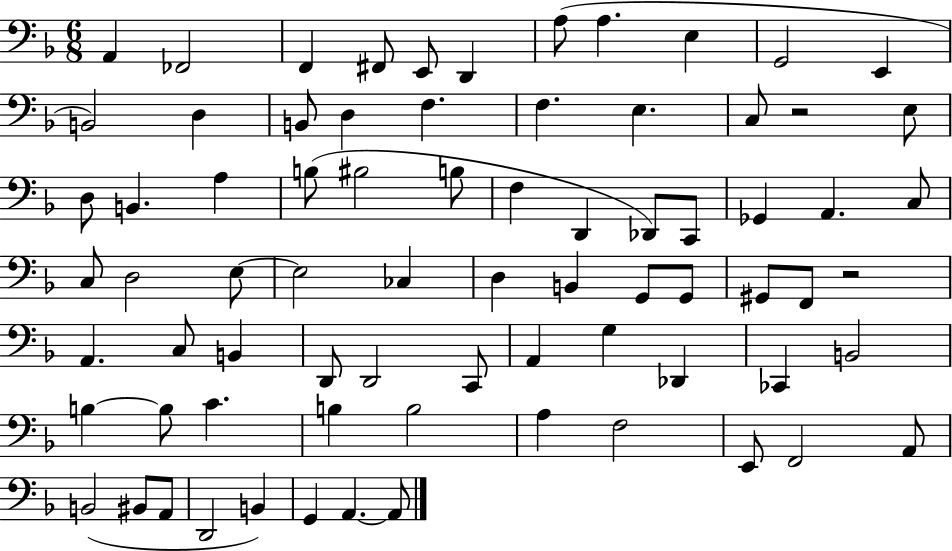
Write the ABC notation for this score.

X:1
T:
M:6/8
L:1/8
K:F clef=bass
A,,2 _F,,4 | F,,2 ^F,, E,, D,,2 | (A, A,3 E,2 | G,,4 E,,2 |
=B,,4) D,2 | =B,, D,2 F,3 | F,3 E,3 | C, z4 E, |
D, =B,,3 A,2 | (=B, ^B,4 =B, | F,2 D,,2 _D,,) C,, | _G,,2 A,,3 C, |
C, D,4 E,- | E,4 _C,2 | D,2 =B,,2 G,, G,, | ^G,, F,, z4 |
A,,3 C, =B,,2 | D,, D,,4 C,, | A,,2 G,2 _D,,2 | _C,,2 =B,,4 |
=B,2- =B, C3 | =B,2 =B,4 | A,2 F,4 | E,, F,,4 A,, |
(=B,,4 ^B,, A,, | D,,4 =B,,2) | G,,2 A,,3- A,, |]